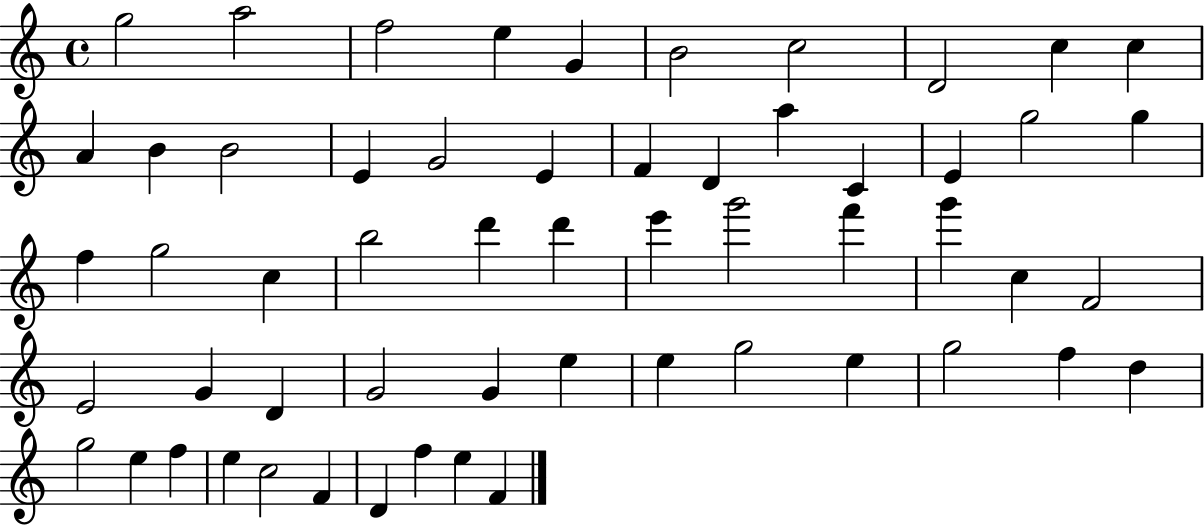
{
  \clef treble
  \time 4/4
  \defaultTimeSignature
  \key c \major
  g''2 a''2 | f''2 e''4 g'4 | b'2 c''2 | d'2 c''4 c''4 | \break a'4 b'4 b'2 | e'4 g'2 e'4 | f'4 d'4 a''4 c'4 | e'4 g''2 g''4 | \break f''4 g''2 c''4 | b''2 d'''4 d'''4 | e'''4 g'''2 f'''4 | g'''4 c''4 f'2 | \break e'2 g'4 d'4 | g'2 g'4 e''4 | e''4 g''2 e''4 | g''2 f''4 d''4 | \break g''2 e''4 f''4 | e''4 c''2 f'4 | d'4 f''4 e''4 f'4 | \bar "|."
}